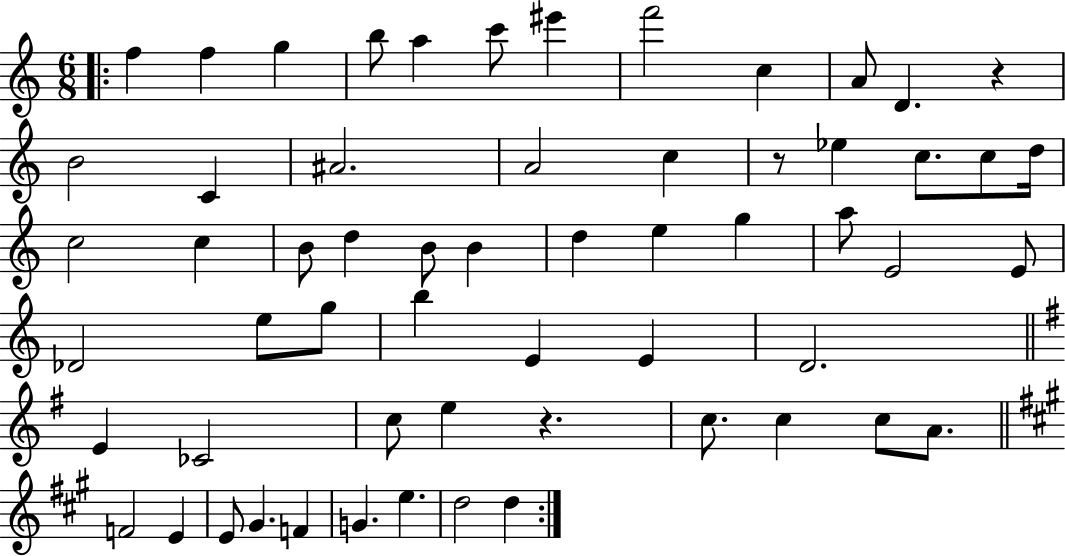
F5/q F5/q G5/q B5/e A5/q C6/e E#6/q F6/h C5/q A4/e D4/q. R/q B4/h C4/q A#4/h. A4/h C5/q R/e Eb5/q C5/e. C5/e D5/s C5/h C5/q B4/e D5/q B4/e B4/q D5/q E5/q G5/q A5/e E4/h E4/e Db4/h E5/e G5/e B5/q E4/q E4/q D4/h. E4/q Cb4/h C5/e E5/q R/q. C5/e. C5/q C5/e A4/e. F4/h E4/q E4/e G#4/q. F4/q G4/q. E5/q. D5/h D5/q